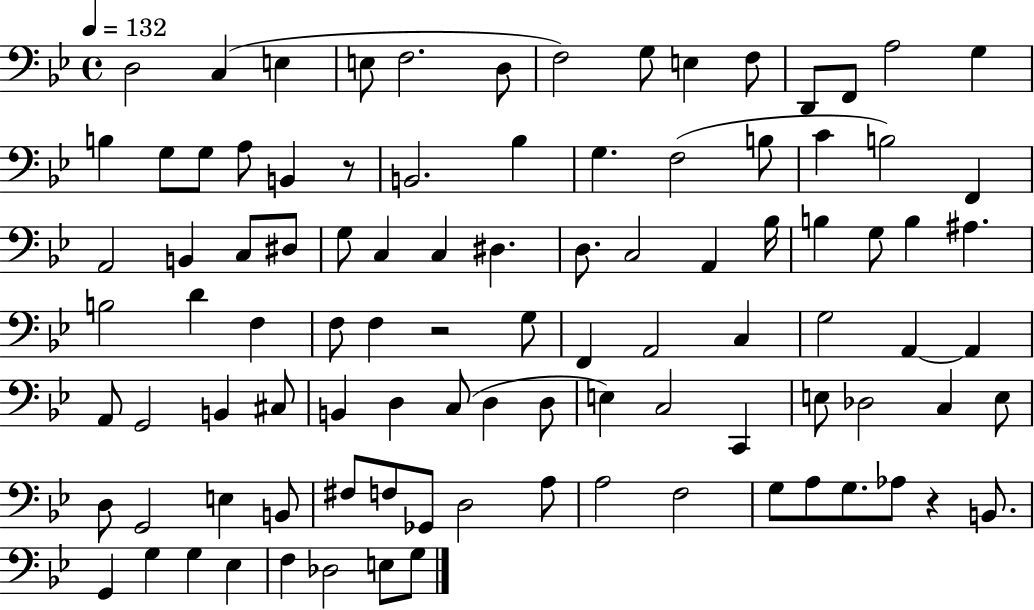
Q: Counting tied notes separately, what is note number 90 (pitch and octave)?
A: G3